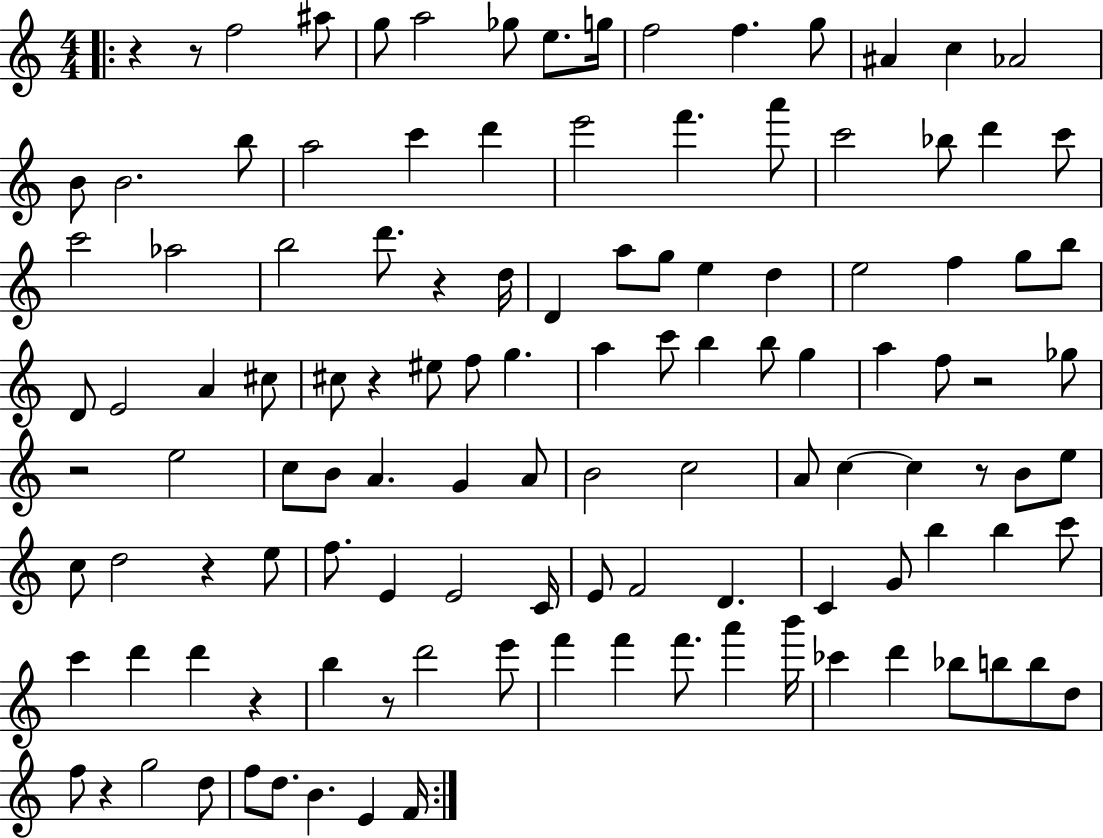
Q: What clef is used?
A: treble